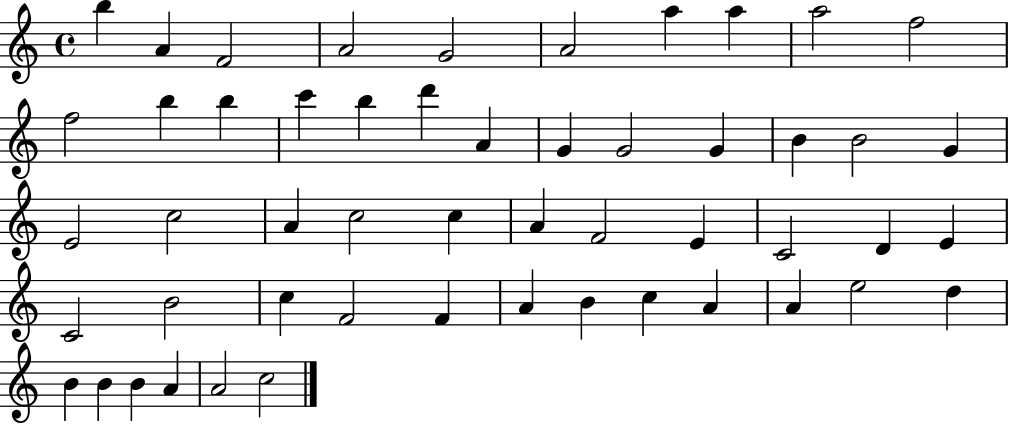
B5/q A4/q F4/h A4/h G4/h A4/h A5/q A5/q A5/h F5/h F5/h B5/q B5/q C6/q B5/q D6/q A4/q G4/q G4/h G4/q B4/q B4/h G4/q E4/h C5/h A4/q C5/h C5/q A4/q F4/h E4/q C4/h D4/q E4/q C4/h B4/h C5/q F4/h F4/q A4/q B4/q C5/q A4/q A4/q E5/h D5/q B4/q B4/q B4/q A4/q A4/h C5/h